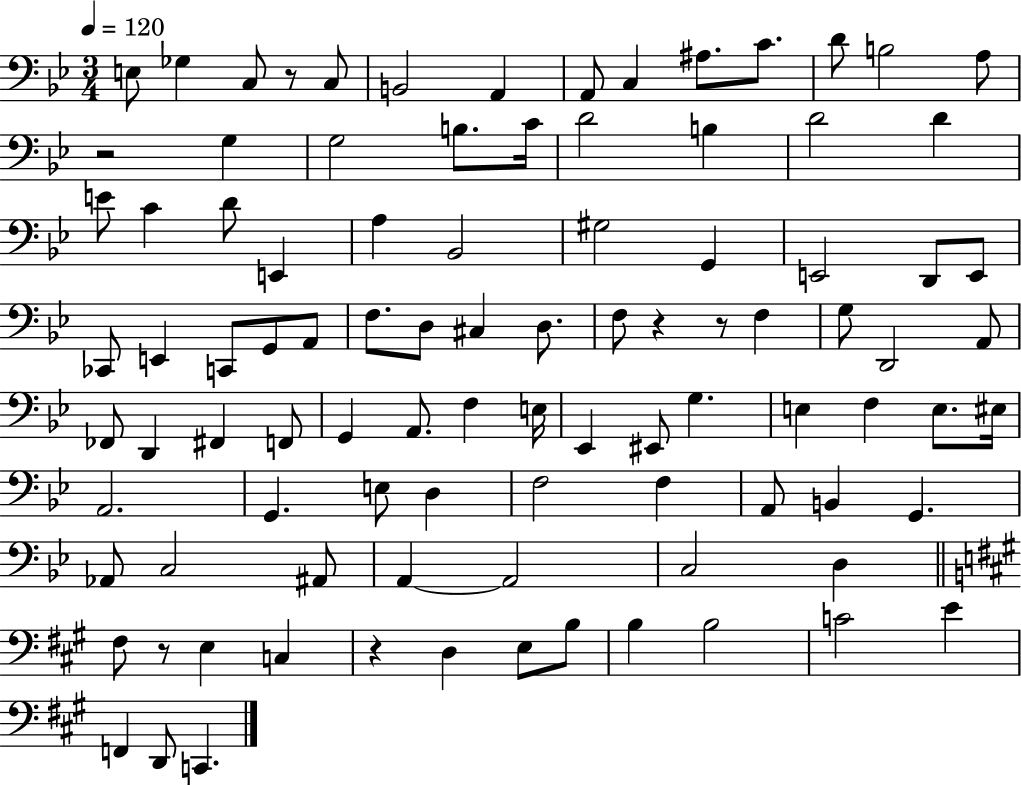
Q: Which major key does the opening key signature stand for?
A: Bb major